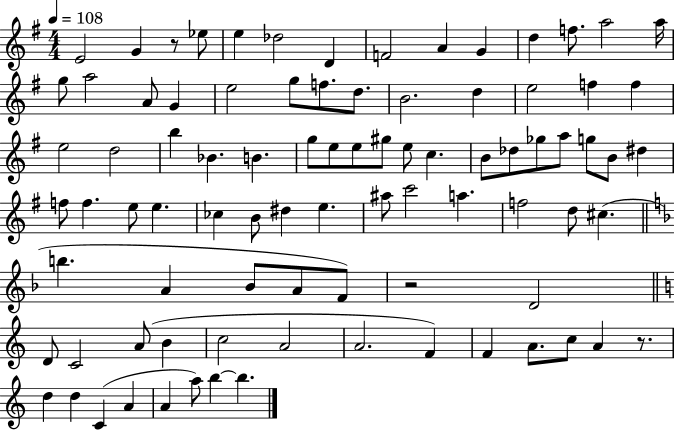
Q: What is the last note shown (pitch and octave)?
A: B5